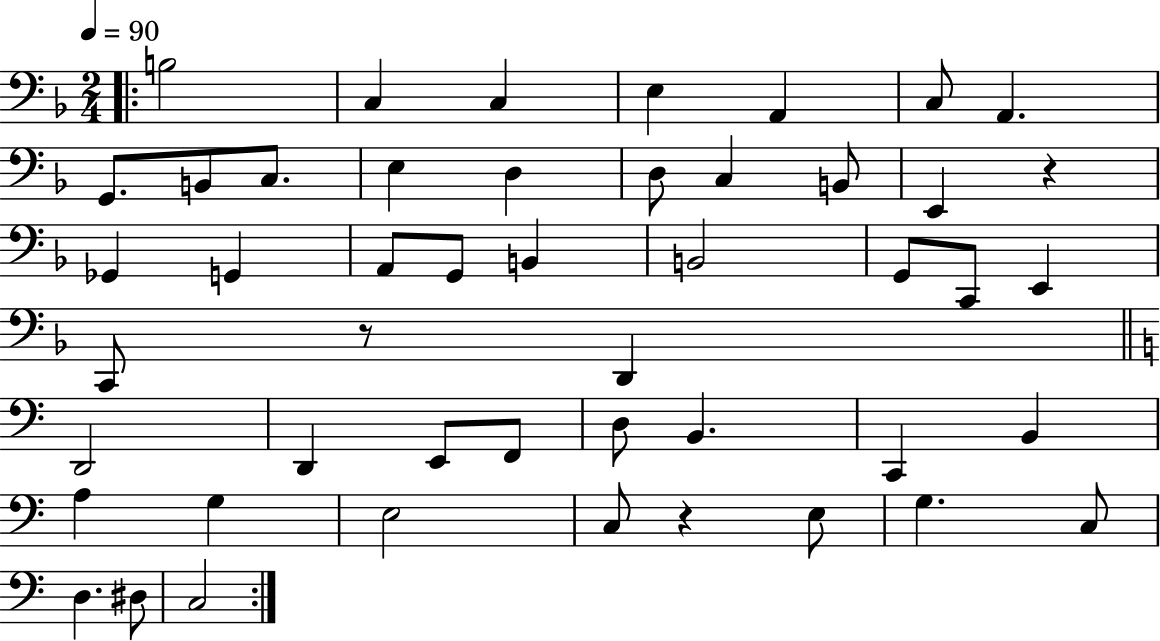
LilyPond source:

{
  \clef bass
  \numericTimeSignature
  \time 2/4
  \key f \major
  \tempo 4 = 90
  \repeat volta 2 { \bar ".|:" b2 | c4 c4 | e4 a,4 | c8 a,4. | \break g,8. b,8 c8. | e4 d4 | d8 c4 b,8 | e,4 r4 | \break ges,4 g,4 | a,8 g,8 b,4 | b,2 | g,8 c,8 e,4 | \break c,8 r8 d,4 | \bar "||" \break \key c \major d,2 | d,4 e,8 f,8 | d8 b,4. | c,4 b,4 | \break a4 g4 | e2 | c8 r4 e8 | g4. c8 | \break d4. dis8 | c2 | }
}